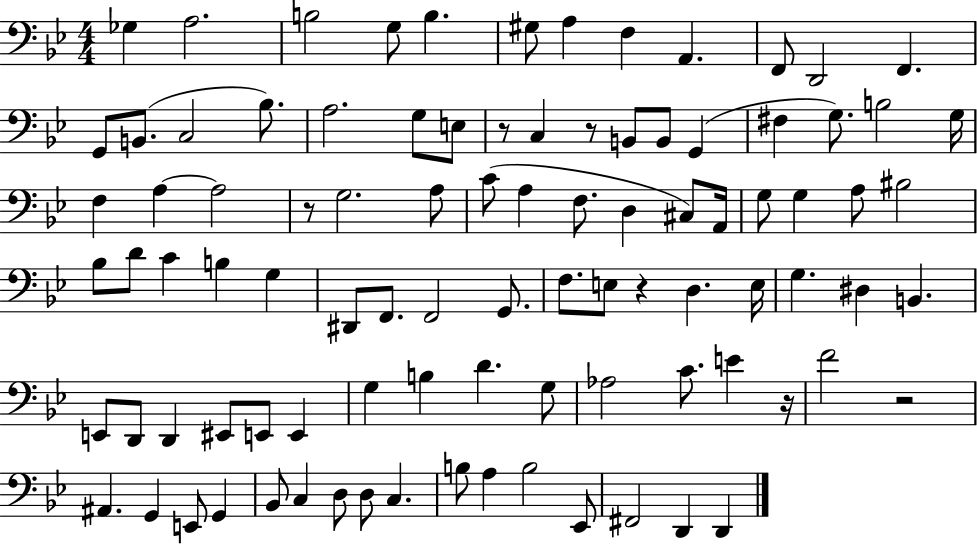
Gb3/q A3/h. B3/h G3/e B3/q. G#3/e A3/q F3/q A2/q. F2/e D2/h F2/q. G2/e B2/e. C3/h Bb3/e. A3/h. G3/e E3/e R/e C3/q R/e B2/e B2/e G2/q F#3/q G3/e. B3/h G3/s F3/q A3/q A3/h R/e G3/h. A3/e C4/e A3/q F3/e. D3/q C#3/e A2/s G3/e G3/q A3/e B#3/h Bb3/e D4/e C4/q B3/q G3/q D#2/e F2/e. F2/h G2/e. F3/e. E3/e R/q D3/q. E3/s G3/q. D#3/q B2/q. E2/e D2/e D2/q E#2/e E2/e E2/q G3/q B3/q D4/q. G3/e Ab3/h C4/e. E4/q R/s F4/h R/h A#2/q. G2/q E2/e G2/q Bb2/e C3/q D3/e D3/e C3/q. B3/e A3/q B3/h Eb2/e F#2/h D2/q D2/q